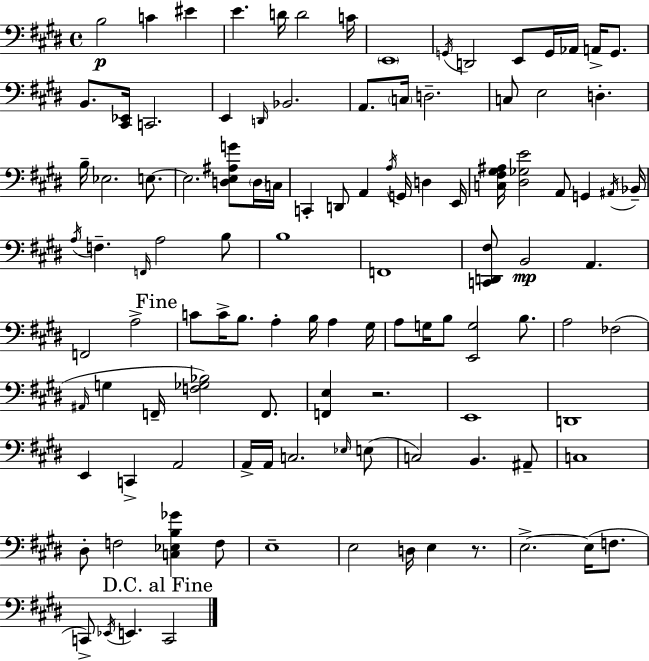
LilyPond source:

{
  \clef bass
  \time 4/4
  \defaultTimeSignature
  \key e \major
  b2\p c'4 eis'4 | e'4. d'16 d'2 c'16 | \parenthesize e,1 | \acciaccatura { g,16 } d,2 e,8 g,16 aes,16 a,16-> g,8. | \break b,8. <cis, ees,>16 c,2. | e,4 \grace { d,16 } bes,2. | a,8. \parenthesize c16 d2.-- | c8 e2 d4.-. | \break b16-- ees2. e8.~ | e2. <d e ais g'>8 \parenthesize d16 c16 | c,4-. d,8 a,4 \acciaccatura { a16 } g,16 d4 e,16 | <c fis gis ais>16 <dis ges e'>2 a,8 g,4 \acciaccatura { ais,16 } bes,16-- | \break \acciaccatura { a16 } f4.-- \grace { f,16 } a2 b8 | b1 | f,1 | <c, d, fis>8 b,2\mp a,4. | \break f,2 a2-> | \once \override Score.RehearsalMark.break-visibility = #begin-of-line-invisible \once \override Score.RehearsalMark.self-alignment-X = #RIGHT \mark "Fine" c'8 c'16-> b8. a4-. b16 a4 gis16 | a8 g16 b8 <e, g>2 b8. | a2 fes2( | \break \grace { ais,16 } g4 f,16-- <f ges bes>2) f,8. | <f, e>4 r2. | e,1 | d,1 | \break e,4 c,4-> a,2 | a,16-> a,16 c2. \grace { ees16 }( e8 | c2) b,4. ais,8-- | c1 | \break dis8-. f2 <c ees b ges'>4 f8 | e1-- | e2 d16 e4 r8. | e2.->~ e16( f8. | \break c,8->) \acciaccatura { ees,16 } e,4. c,2 | \once \override Score.RehearsalMark.break-visibility = #begin-of-line-invisible \once \override Score.RehearsalMark.self-alignment-X = #RIGHT \mark "D.C. al Fine" \bar "|."
}